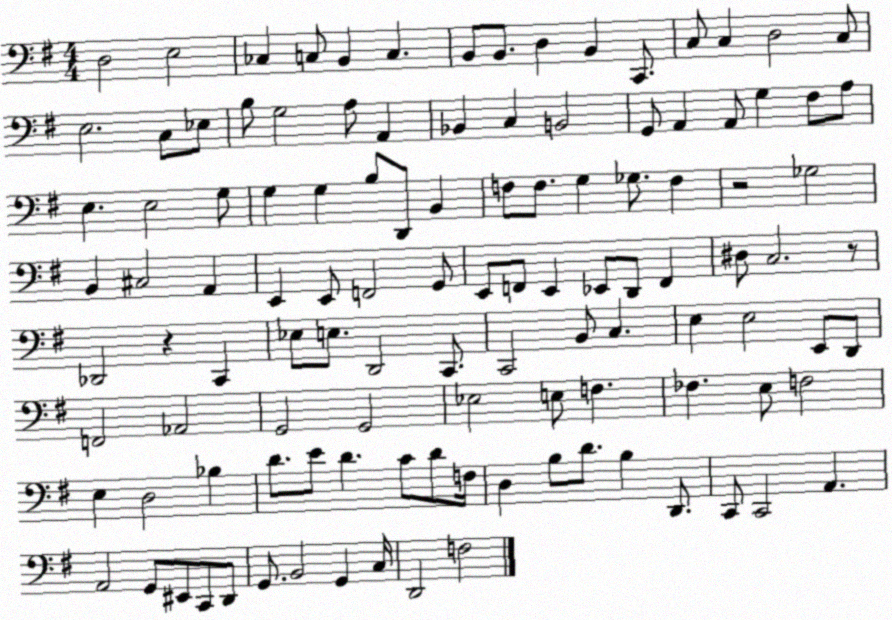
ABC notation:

X:1
T:
M:4/4
L:1/8
K:G clef=bass
D,4 E,4 | _C,2 =C, B,,2 =C,3 | B,, B,,3/2 D,2 B,,2 C,,3/2 | C, C,2 D,4 C, |
E,6 C, _E, | B, G,4 A, A,,2 | _B,,2 C,2 =B,,4 | G,, A,,2 A,, G,2 F, A, |
E,3 E,4 G, | G,2 G,2 B, D,, B,,2 | =F, =F,3/2 G,2 _G,3/2 =F,2 | z4 _G,4 |
B,,2 ^C,4 A,,2 | E,,2 E,, =F,,4 G,, | E,, =F,, E,,2 _E,, D,, =F,,2 | ^D, C,6 z |
_D,,4 z2 C,,2 | _E, =E,3/2 D,,4 C,,3/2 | C,,4 B,, C,3 | E,2 E,4 E,, D,, |
=F,,4 _A,,4 | G,,4 G,,4 | _E,4 =E, =F,3 | _F,3 E, =F,4 |
E,2 D,4 _B,2 | D3/2 E D3 C D =F,/2 | D,2 B, D3/2 B,2 D,,3/2 | C,, C,,4 A,,3 |
A,,4 G,, ^E,, C,, D,, | G,,3/2 B,,4 G,,2 C,/2 | D,,4 =F,4 |]